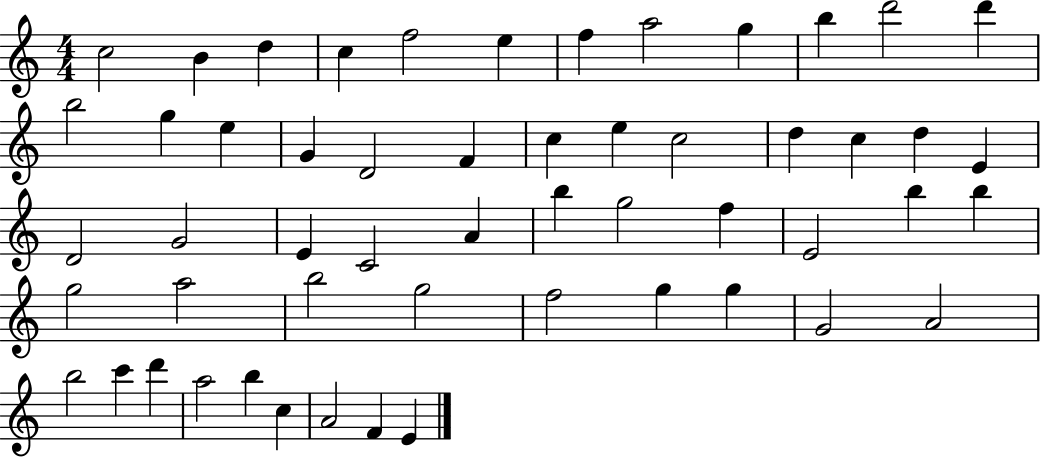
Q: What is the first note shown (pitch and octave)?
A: C5